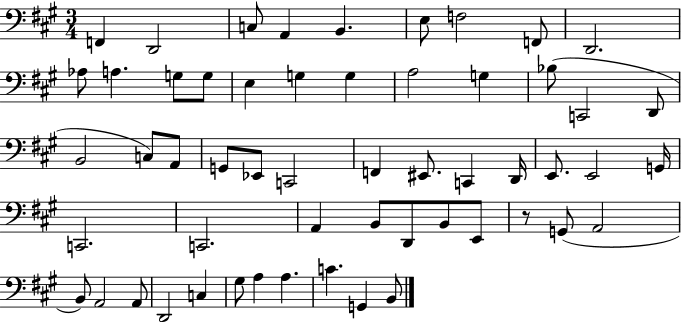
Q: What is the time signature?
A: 3/4